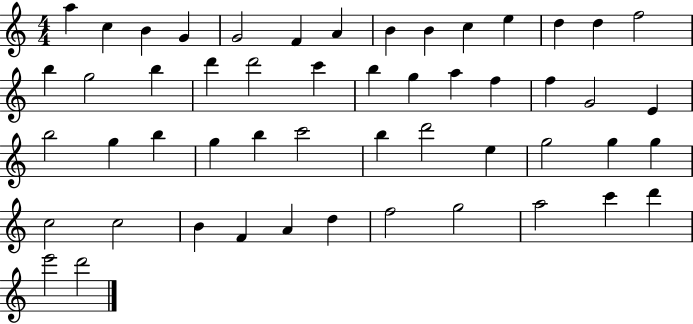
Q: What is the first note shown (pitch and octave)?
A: A5